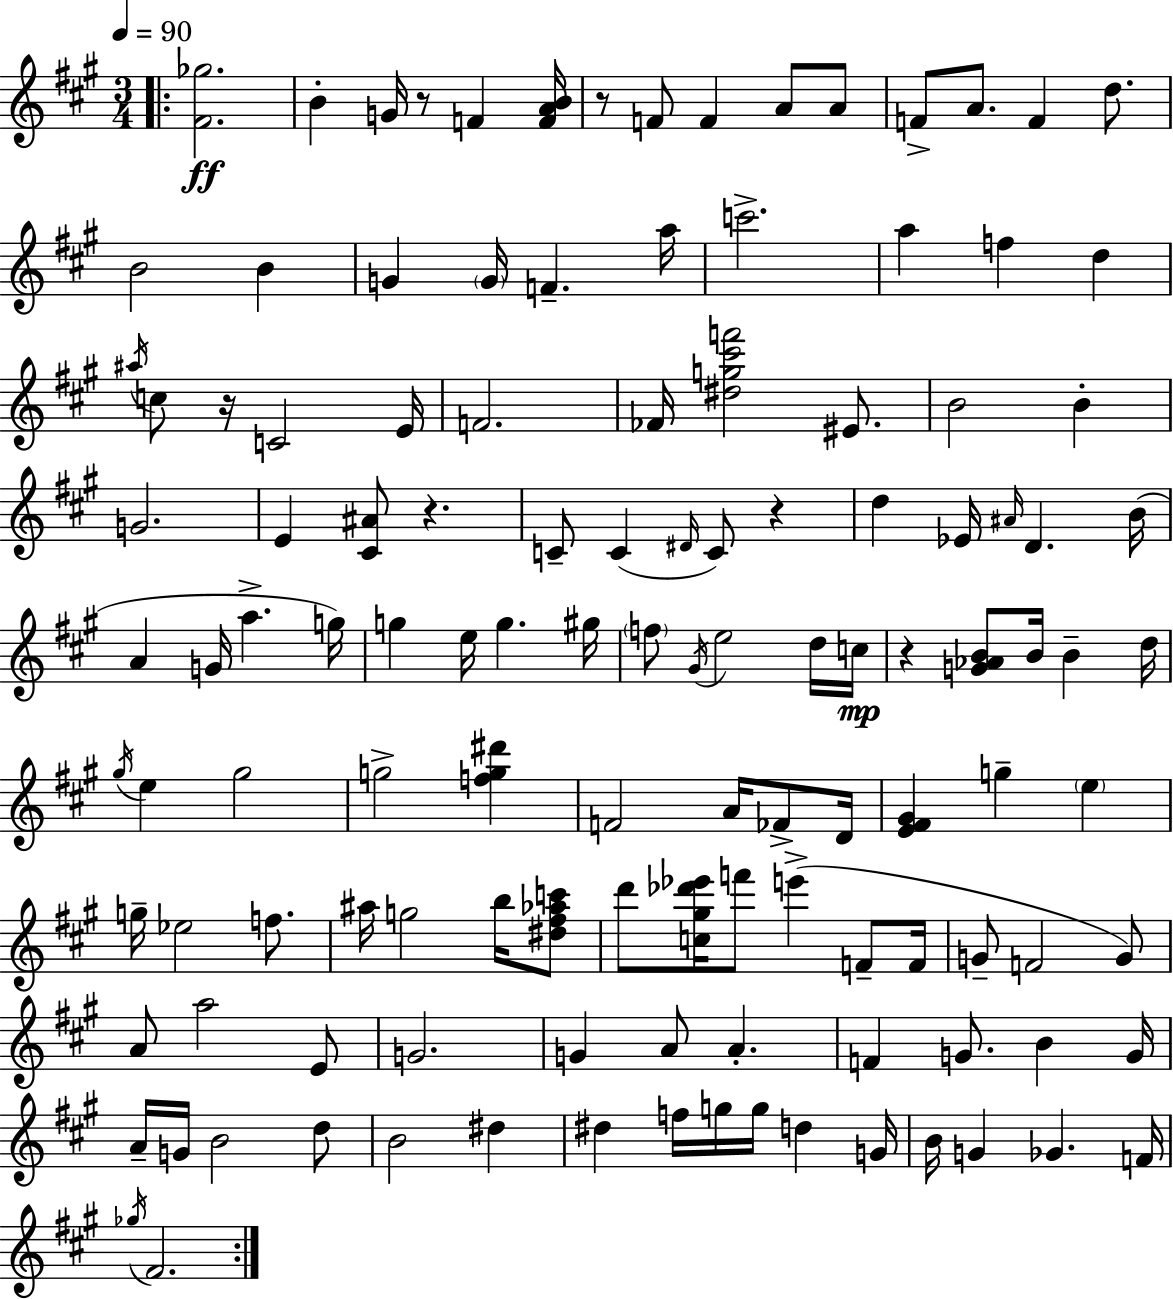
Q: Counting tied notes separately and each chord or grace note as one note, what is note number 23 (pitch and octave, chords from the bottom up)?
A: D5